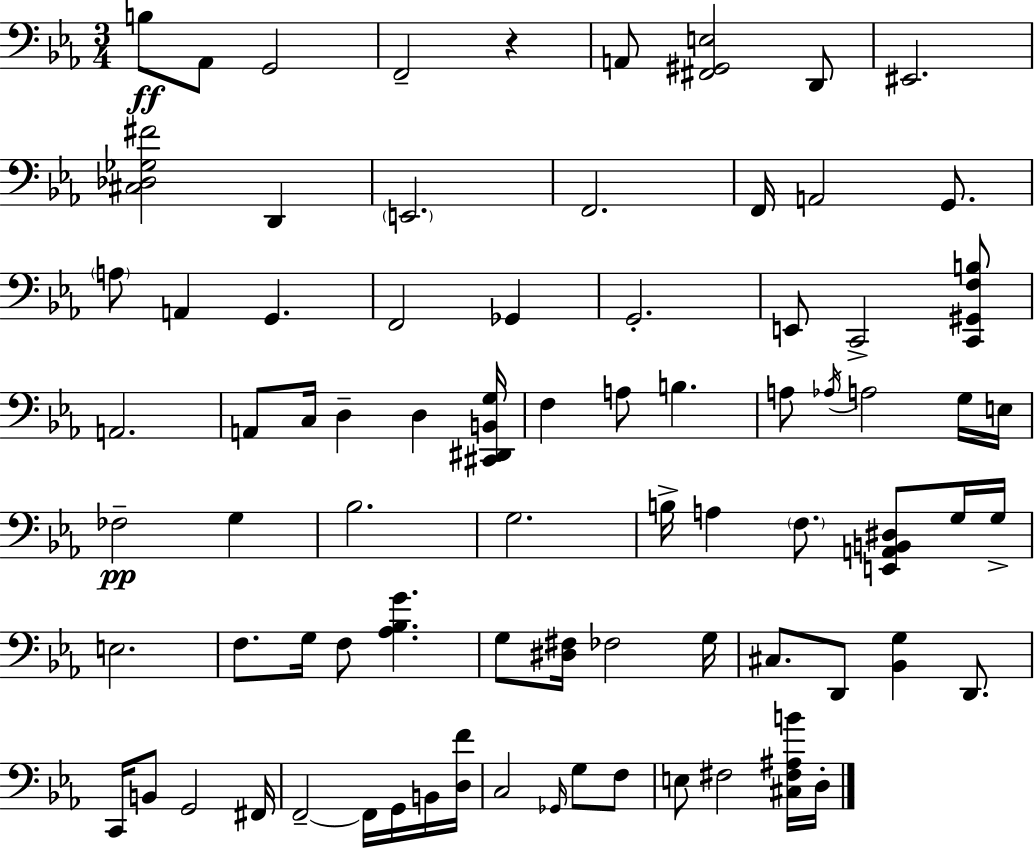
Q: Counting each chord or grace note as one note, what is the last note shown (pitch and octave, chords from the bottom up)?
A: D3